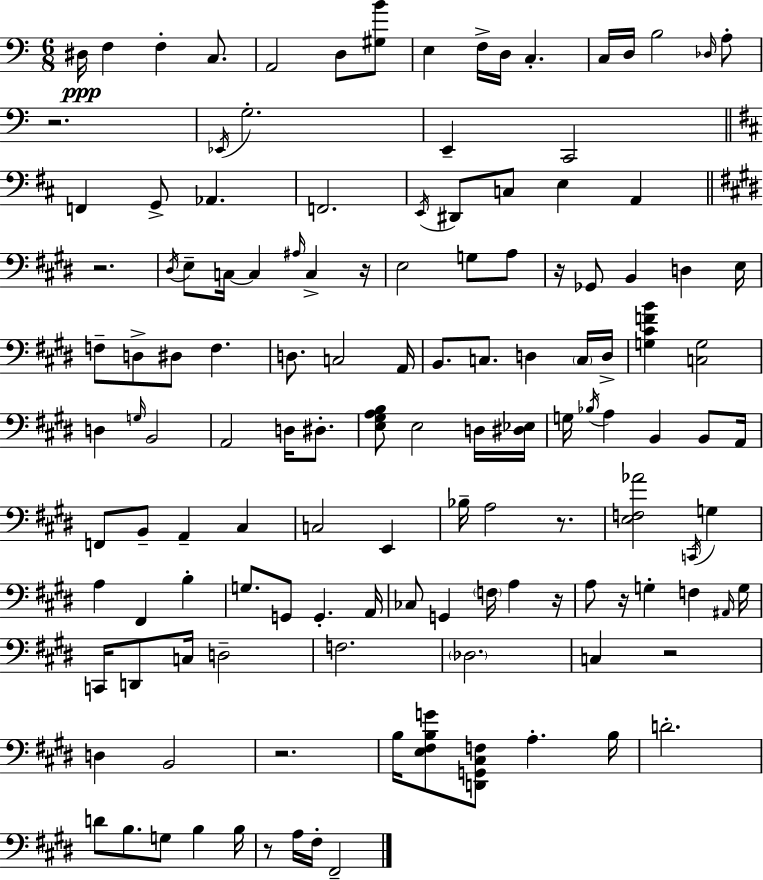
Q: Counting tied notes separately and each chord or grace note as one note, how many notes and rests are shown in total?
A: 132